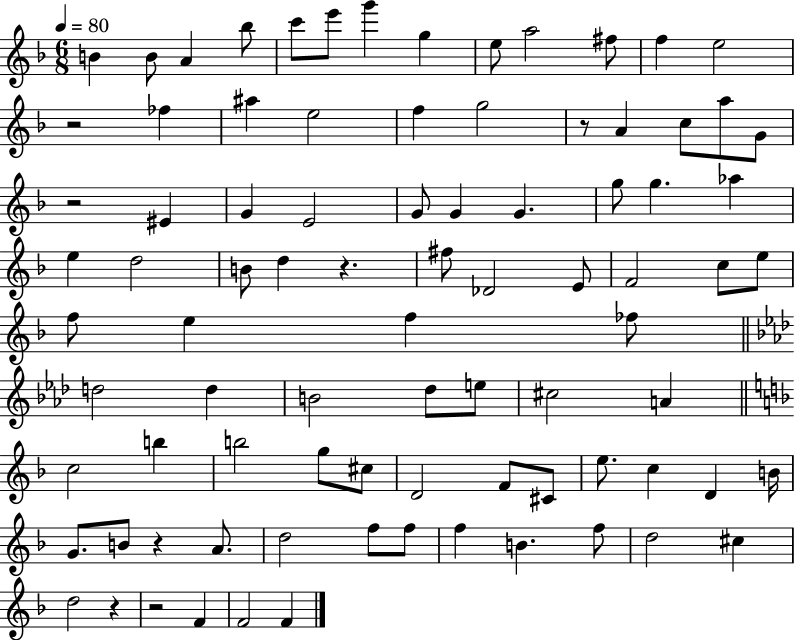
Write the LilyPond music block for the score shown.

{
  \clef treble
  \numericTimeSignature
  \time 6/8
  \key f \major
  \tempo 4 = 80
  b'4 b'8 a'4 bes''8 | c'''8 e'''8 g'''4 g''4 | e''8 a''2 fis''8 | f''4 e''2 | \break r2 fes''4 | ais''4 e''2 | f''4 g''2 | r8 a'4 c''8 a''8 g'8 | \break r2 eis'4 | g'4 e'2 | g'8 g'4 g'4. | g''8 g''4. aes''4 | \break e''4 d''2 | b'8 d''4 r4. | fis''8 des'2 e'8 | f'2 c''8 e''8 | \break f''8 e''4 f''4 fes''8 | \bar "||" \break \key f \minor d''2 d''4 | b'2 des''8 e''8 | cis''2 a'4 | \bar "||" \break \key f \major c''2 b''4 | b''2 g''8 cis''8 | d'2 f'8 cis'8 | e''8. c''4 d'4 b'16 | \break g'8. b'8 r4 a'8. | d''2 f''8 f''8 | f''4 b'4. f''8 | d''2 cis''4 | \break d''2 r4 | r2 f'4 | f'2 f'4 | \bar "|."
}